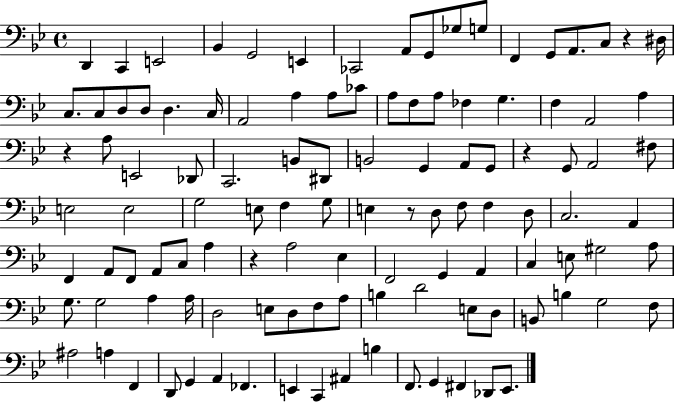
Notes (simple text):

D2/q C2/q E2/h Bb2/q G2/h E2/q Cb2/h A2/e G2/e Gb3/e G3/e F2/q G2/e A2/e. C3/e R/q D#3/s C3/e. C3/e D3/e D3/e D3/q. C3/s A2/h A3/q A3/e Cb4/e A3/e F3/e A3/e Fb3/q G3/q. F3/q A2/h A3/q R/q A3/e E2/h Db2/e C2/h. B2/e D#2/e B2/h G2/q A2/e G2/e R/q G2/e A2/h F#3/e E3/h E3/h G3/h E3/e F3/q G3/e E3/q R/e D3/e F3/e F3/q D3/e C3/h. A2/q F2/q A2/e F2/e A2/e C3/e A3/q R/q A3/h Eb3/q F2/h G2/q A2/q C3/q E3/e G#3/h A3/e G3/e. G3/h A3/q A3/s D3/h E3/e D3/e F3/e A3/e B3/q D4/h E3/e D3/e B2/e B3/q G3/h F3/e A#3/h A3/q F2/q D2/e G2/q A2/q Fb2/q. E2/q C2/q A#2/q B3/q F2/e. G2/q F#2/q Db2/e Eb2/e.